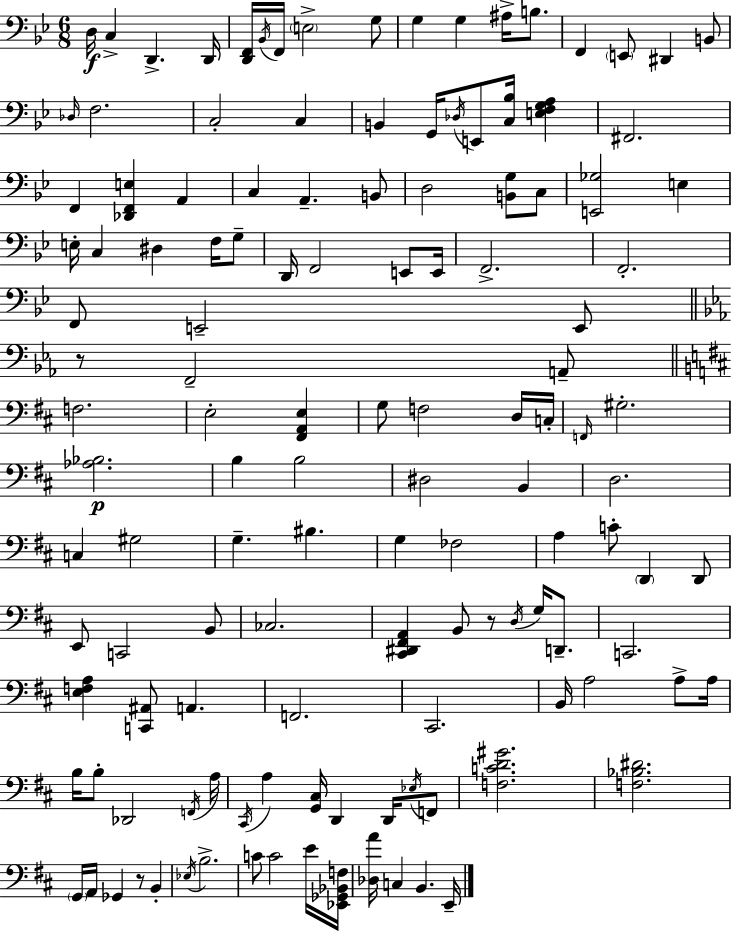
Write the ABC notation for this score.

X:1
T:
M:6/8
L:1/8
K:Gm clef=bass
!f!D,/2 !accent!C,2 !accent!D,,3 D,,/2 | [D,,F,,]/2 {/B,,/2} F,,/2 !accent!=E,4 G, | G,2 G,2 !accent!^A,/2 =B,3/2 | F,,2 =E,, ^D,,2 =B,, |
{_D,/2} F,6 | .C,4 C,2 | =B,,2 G,,/2 {/_D,/2} =E,, [C,_B,]/2 [=E,F,G,A,]2 | ^F,,6 |
F,,2 [_D,,F,,=E,]2 A,,2 | C,2 !tenuto!A,,3 =B,, | D,4 [=B,,G,] C, | [=E,,_G,]4 =E,2 |
.=E,/2 C,2 ^D,2 F,/2 !tenuto!G, | D,,/2 F,,4 =E,, =E,,/2 | !accent!F,,6 | .F,,6 |
F,, !tenuto!=E,,4 =E,, ||
K:Eb clef=bass
z !tenuto!F,,4 !tenuto!=A,, ||
K:D clef=bass
=F,6 | .E,4 [F,,A,,E,]2 | G, =F,4 D,/2 .=C,/2 | {=F,,/2} .^G,6 |
!p![_A,_B,]6 | B,2 B,4 | ^D,4 B,,2 | D,6 |
=C,2 ^G,4 | !tenuto!G,3 ^B,3 | G,2 _F,4 | A,2 .=C D,,2 D,, |
E,, =C,,4 B,, | _C,6 | [C,,^D,,F,,A,,]2 B,, z {/=D,/2} G,/2 !tenuto!=D,,3/2 | =C,,6 |
[E,=F,A,]2 [=C,,^A,,] =A,,3 | =F,,6 | C,,6 | B,,/2 A,4 !accent!A, A,/2 |
B,/2 .B, _D,,4 {/=F,,/2} A,/2 | {/C,,/2} A,2 [G,,C,]/2 D,,2 D,,/2 {/_E,/2} =F,, | [=F,=CD^G]6 | [=F,_B,^D]6 |
G,,/2 A,,/2 _G,,2 z .B,,2 | {/_E,/2} !accent!B,6 | =C =C4 E/2 [_E,,_G,,_B,,=F,]/2 | [_D,A]/2 =C,2 B,,3 !tenuto!E,,/2 |]